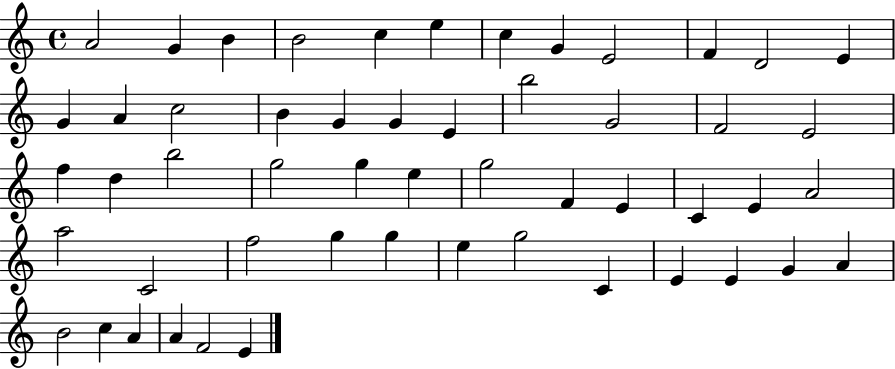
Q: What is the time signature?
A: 4/4